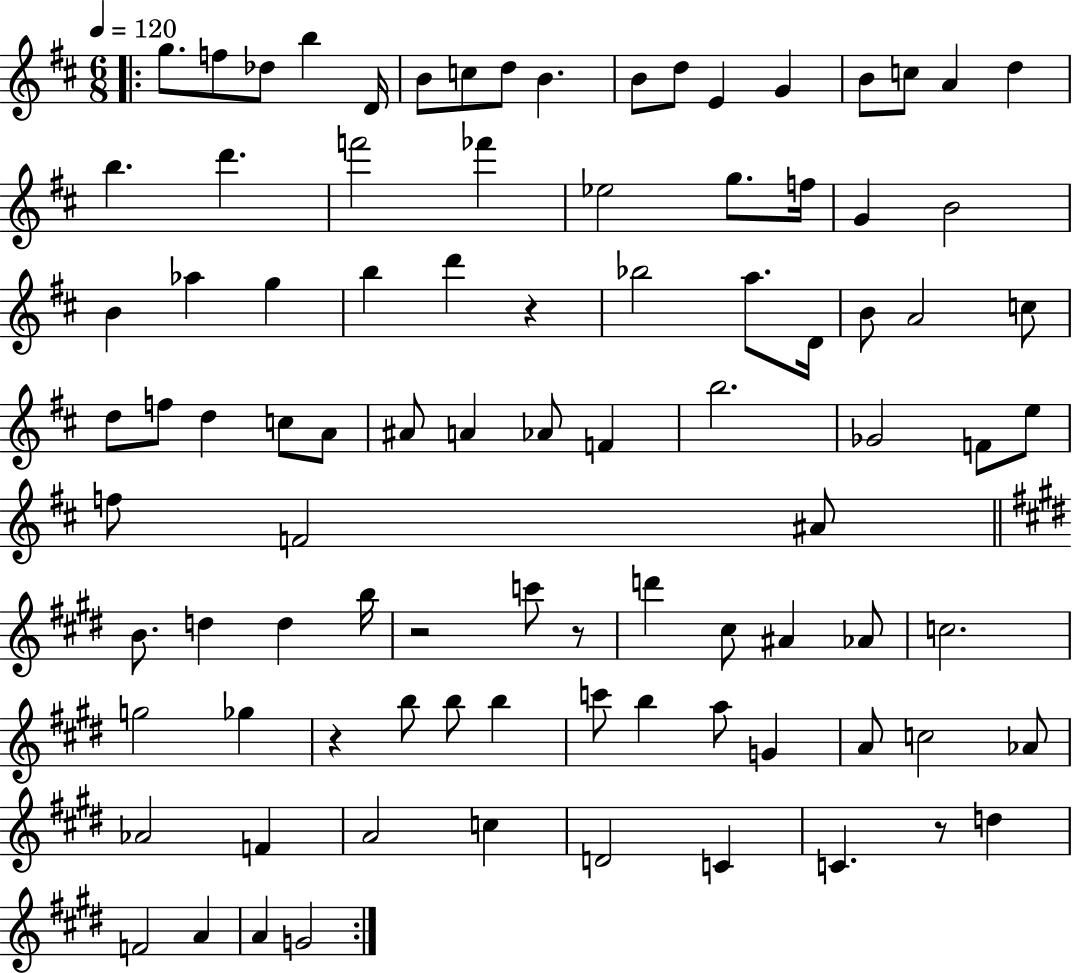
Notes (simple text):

G5/e. F5/e Db5/e B5/q D4/s B4/e C5/e D5/e B4/q. B4/e D5/e E4/q G4/q B4/e C5/e A4/q D5/q B5/q. D6/q. F6/h Fb6/q Eb5/h G5/e. F5/s G4/q B4/h B4/q Ab5/q G5/q B5/q D6/q R/q Bb5/h A5/e. D4/s B4/e A4/h C5/e D5/e F5/e D5/q C5/e A4/e A#4/e A4/q Ab4/e F4/q B5/h. Gb4/h F4/e E5/e F5/e F4/h A#4/e B4/e. D5/q D5/q B5/s R/h C6/e R/e D6/q C#5/e A#4/q Ab4/e C5/h. G5/h Gb5/q R/q B5/e B5/e B5/q C6/e B5/q A5/e G4/q A4/e C5/h Ab4/e Ab4/h F4/q A4/h C5/q D4/h C4/q C4/q. R/e D5/q F4/h A4/q A4/q G4/h